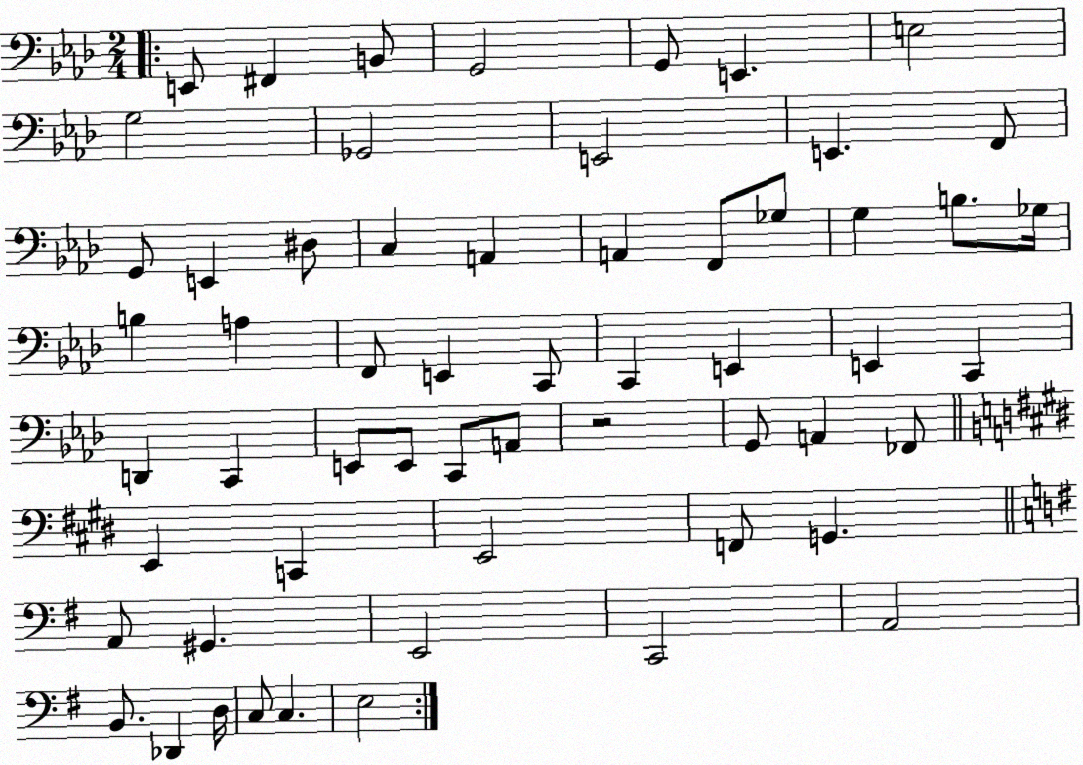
X:1
T:
M:2/4
L:1/8
K:Ab clef=bass
|: =E,, ^F,,2 =B,, | G,,4 | G,, =E,,3 | =E,4 |
G,4 | _G,,4 | =E,,4 | =E,,3 F,, |
G,, =E,,2 ^D, | C,2 =A,,2 | =A,,2 F,, _G, | G,2 =B,3/2 _G,/2 |
=B,2 =A,2 | F,, =E,,2 C,, | C,,2 =E,,2 | =E,,2 C,,2 |
=D,,2 C,,2 | =E,, =E,, C,, =A,, | z4 | G,, =A,,2 _F,, ||
K:E clef=bass
E,,2 =C,,2 | E,,4 | =F,, =G,,3 ||
K:G clef=bass
A,, ^G,,3 | E,,4 | C,,4 | A,,4 |
B,,3/2 _D,,2 =D,/2 | C, C,3 | E,4 :|